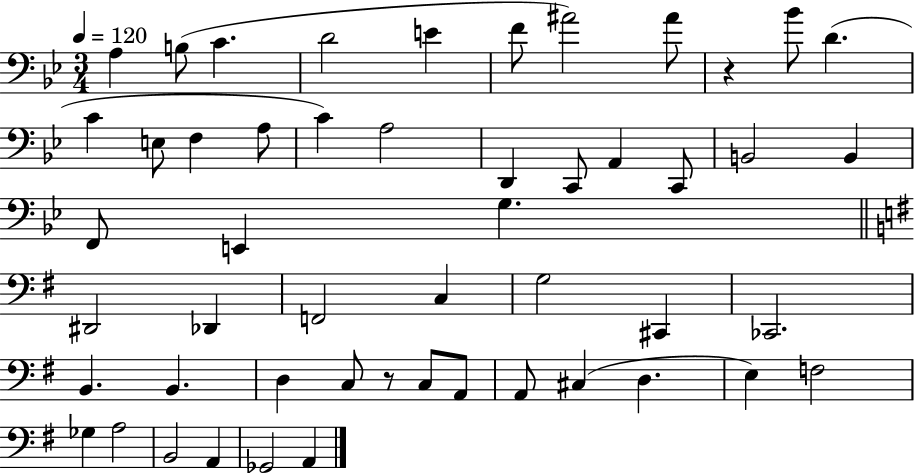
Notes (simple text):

A3/q B3/e C4/q. D4/h E4/q F4/e A#4/h A#4/e R/q Bb4/e D4/q. C4/q E3/e F3/q A3/e C4/q A3/h D2/q C2/e A2/q C2/e B2/h B2/q F2/e E2/q G3/q. D#2/h Db2/q F2/h C3/q G3/h C#2/q Cb2/h. B2/q. B2/q. D3/q C3/e R/e C3/e A2/e A2/e C#3/q D3/q. E3/q F3/h Gb3/q A3/h B2/h A2/q Gb2/h A2/q